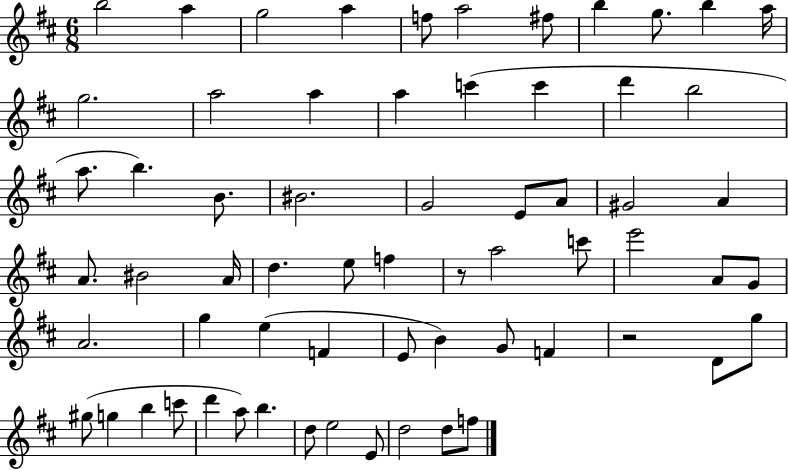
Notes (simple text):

B5/h A5/q G5/h A5/q F5/e A5/h F#5/e B5/q G5/e. B5/q A5/s G5/h. A5/h A5/q A5/q C6/q C6/q D6/q B5/h A5/e. B5/q. B4/e. B#4/h. G4/h E4/e A4/e G#4/h A4/q A4/e. B#4/h A4/s D5/q. E5/e F5/q R/e A5/h C6/e E6/h A4/e G4/e A4/h. G5/q E5/q F4/q E4/e B4/q G4/e F4/q R/h D4/e G5/e G#5/e G5/q B5/q C6/e D6/q A5/e B5/q. D5/e E5/h E4/e D5/h D5/e F5/e